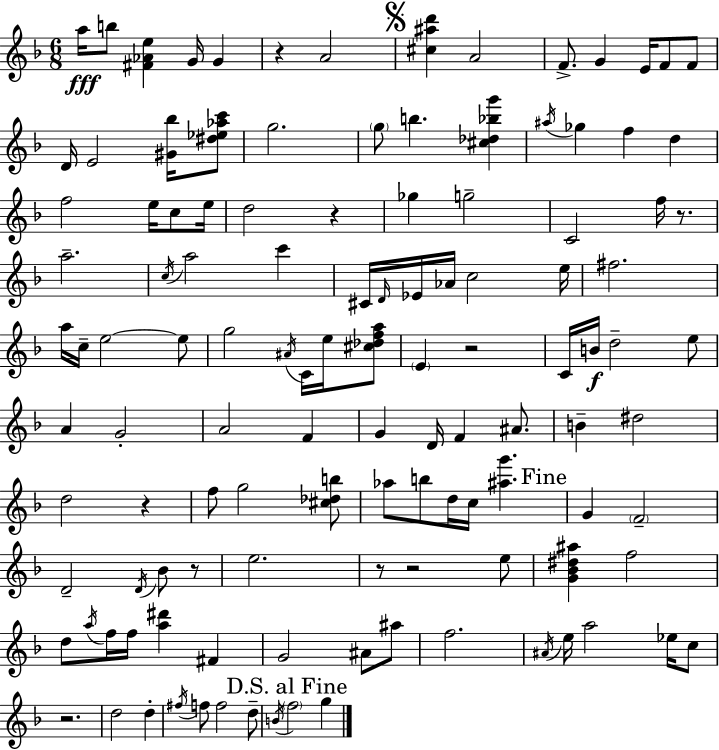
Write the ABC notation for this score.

X:1
T:
M:6/8
L:1/8
K:F
!fff!a/2 =b [^F_Ae]2 G/2 G2 | z2 A4 !segno!| [^c^ad']2 =A4 | !accent!F3/2 G2 E/2 F F |
D/2 E4 [^Gb]/2 [^d_e_ac'] | g6 | g =b3 [^c_d_bg']2 | {/^a/2} _g2 f2 d2 |
f4 e/2 c e/2 | d4 z2 | _g2 !tenuto!=g4 | C4 f/2 z3/2 |
!tenuto!a6 | {/c/2} a4 c'2 | ^C/2 {D/2} _E/2 _A/2 =c4 =e/2 | ^f6 |
a/2 !tenuto!c/2 e4- e | g4 {/^A/2} C/2 e/2 [^c_df=a] | E2 z4 | C/2 !f!=B/2 !tenuto!d4 e |
A2 .G4 | A4 F2 | G2 D/2 F2 ^A3/2 | !tenuto!=B2 ^d4 |
d4 z2 | f g4 [^c_d=b] | _a =b d/2 c/2 [^ag']3 "^Fine"| G2 !tenuto!F4 |
!tenuto!D4 {/D/2} B z | e6 | z z4 e | [GB^d^a]2 f4 |
d {/a/2} f/2 f/2 [a^d']2 ^F2 | G4 ^A ^a | f6 | {/^A/2} e/2 =a4 _e/2 c |
z6 | d4 .d2 | {/^f/2} =f =f4 !tenuto!d | {/=B/2} f4 g2 "^D.S. al Fine"|]